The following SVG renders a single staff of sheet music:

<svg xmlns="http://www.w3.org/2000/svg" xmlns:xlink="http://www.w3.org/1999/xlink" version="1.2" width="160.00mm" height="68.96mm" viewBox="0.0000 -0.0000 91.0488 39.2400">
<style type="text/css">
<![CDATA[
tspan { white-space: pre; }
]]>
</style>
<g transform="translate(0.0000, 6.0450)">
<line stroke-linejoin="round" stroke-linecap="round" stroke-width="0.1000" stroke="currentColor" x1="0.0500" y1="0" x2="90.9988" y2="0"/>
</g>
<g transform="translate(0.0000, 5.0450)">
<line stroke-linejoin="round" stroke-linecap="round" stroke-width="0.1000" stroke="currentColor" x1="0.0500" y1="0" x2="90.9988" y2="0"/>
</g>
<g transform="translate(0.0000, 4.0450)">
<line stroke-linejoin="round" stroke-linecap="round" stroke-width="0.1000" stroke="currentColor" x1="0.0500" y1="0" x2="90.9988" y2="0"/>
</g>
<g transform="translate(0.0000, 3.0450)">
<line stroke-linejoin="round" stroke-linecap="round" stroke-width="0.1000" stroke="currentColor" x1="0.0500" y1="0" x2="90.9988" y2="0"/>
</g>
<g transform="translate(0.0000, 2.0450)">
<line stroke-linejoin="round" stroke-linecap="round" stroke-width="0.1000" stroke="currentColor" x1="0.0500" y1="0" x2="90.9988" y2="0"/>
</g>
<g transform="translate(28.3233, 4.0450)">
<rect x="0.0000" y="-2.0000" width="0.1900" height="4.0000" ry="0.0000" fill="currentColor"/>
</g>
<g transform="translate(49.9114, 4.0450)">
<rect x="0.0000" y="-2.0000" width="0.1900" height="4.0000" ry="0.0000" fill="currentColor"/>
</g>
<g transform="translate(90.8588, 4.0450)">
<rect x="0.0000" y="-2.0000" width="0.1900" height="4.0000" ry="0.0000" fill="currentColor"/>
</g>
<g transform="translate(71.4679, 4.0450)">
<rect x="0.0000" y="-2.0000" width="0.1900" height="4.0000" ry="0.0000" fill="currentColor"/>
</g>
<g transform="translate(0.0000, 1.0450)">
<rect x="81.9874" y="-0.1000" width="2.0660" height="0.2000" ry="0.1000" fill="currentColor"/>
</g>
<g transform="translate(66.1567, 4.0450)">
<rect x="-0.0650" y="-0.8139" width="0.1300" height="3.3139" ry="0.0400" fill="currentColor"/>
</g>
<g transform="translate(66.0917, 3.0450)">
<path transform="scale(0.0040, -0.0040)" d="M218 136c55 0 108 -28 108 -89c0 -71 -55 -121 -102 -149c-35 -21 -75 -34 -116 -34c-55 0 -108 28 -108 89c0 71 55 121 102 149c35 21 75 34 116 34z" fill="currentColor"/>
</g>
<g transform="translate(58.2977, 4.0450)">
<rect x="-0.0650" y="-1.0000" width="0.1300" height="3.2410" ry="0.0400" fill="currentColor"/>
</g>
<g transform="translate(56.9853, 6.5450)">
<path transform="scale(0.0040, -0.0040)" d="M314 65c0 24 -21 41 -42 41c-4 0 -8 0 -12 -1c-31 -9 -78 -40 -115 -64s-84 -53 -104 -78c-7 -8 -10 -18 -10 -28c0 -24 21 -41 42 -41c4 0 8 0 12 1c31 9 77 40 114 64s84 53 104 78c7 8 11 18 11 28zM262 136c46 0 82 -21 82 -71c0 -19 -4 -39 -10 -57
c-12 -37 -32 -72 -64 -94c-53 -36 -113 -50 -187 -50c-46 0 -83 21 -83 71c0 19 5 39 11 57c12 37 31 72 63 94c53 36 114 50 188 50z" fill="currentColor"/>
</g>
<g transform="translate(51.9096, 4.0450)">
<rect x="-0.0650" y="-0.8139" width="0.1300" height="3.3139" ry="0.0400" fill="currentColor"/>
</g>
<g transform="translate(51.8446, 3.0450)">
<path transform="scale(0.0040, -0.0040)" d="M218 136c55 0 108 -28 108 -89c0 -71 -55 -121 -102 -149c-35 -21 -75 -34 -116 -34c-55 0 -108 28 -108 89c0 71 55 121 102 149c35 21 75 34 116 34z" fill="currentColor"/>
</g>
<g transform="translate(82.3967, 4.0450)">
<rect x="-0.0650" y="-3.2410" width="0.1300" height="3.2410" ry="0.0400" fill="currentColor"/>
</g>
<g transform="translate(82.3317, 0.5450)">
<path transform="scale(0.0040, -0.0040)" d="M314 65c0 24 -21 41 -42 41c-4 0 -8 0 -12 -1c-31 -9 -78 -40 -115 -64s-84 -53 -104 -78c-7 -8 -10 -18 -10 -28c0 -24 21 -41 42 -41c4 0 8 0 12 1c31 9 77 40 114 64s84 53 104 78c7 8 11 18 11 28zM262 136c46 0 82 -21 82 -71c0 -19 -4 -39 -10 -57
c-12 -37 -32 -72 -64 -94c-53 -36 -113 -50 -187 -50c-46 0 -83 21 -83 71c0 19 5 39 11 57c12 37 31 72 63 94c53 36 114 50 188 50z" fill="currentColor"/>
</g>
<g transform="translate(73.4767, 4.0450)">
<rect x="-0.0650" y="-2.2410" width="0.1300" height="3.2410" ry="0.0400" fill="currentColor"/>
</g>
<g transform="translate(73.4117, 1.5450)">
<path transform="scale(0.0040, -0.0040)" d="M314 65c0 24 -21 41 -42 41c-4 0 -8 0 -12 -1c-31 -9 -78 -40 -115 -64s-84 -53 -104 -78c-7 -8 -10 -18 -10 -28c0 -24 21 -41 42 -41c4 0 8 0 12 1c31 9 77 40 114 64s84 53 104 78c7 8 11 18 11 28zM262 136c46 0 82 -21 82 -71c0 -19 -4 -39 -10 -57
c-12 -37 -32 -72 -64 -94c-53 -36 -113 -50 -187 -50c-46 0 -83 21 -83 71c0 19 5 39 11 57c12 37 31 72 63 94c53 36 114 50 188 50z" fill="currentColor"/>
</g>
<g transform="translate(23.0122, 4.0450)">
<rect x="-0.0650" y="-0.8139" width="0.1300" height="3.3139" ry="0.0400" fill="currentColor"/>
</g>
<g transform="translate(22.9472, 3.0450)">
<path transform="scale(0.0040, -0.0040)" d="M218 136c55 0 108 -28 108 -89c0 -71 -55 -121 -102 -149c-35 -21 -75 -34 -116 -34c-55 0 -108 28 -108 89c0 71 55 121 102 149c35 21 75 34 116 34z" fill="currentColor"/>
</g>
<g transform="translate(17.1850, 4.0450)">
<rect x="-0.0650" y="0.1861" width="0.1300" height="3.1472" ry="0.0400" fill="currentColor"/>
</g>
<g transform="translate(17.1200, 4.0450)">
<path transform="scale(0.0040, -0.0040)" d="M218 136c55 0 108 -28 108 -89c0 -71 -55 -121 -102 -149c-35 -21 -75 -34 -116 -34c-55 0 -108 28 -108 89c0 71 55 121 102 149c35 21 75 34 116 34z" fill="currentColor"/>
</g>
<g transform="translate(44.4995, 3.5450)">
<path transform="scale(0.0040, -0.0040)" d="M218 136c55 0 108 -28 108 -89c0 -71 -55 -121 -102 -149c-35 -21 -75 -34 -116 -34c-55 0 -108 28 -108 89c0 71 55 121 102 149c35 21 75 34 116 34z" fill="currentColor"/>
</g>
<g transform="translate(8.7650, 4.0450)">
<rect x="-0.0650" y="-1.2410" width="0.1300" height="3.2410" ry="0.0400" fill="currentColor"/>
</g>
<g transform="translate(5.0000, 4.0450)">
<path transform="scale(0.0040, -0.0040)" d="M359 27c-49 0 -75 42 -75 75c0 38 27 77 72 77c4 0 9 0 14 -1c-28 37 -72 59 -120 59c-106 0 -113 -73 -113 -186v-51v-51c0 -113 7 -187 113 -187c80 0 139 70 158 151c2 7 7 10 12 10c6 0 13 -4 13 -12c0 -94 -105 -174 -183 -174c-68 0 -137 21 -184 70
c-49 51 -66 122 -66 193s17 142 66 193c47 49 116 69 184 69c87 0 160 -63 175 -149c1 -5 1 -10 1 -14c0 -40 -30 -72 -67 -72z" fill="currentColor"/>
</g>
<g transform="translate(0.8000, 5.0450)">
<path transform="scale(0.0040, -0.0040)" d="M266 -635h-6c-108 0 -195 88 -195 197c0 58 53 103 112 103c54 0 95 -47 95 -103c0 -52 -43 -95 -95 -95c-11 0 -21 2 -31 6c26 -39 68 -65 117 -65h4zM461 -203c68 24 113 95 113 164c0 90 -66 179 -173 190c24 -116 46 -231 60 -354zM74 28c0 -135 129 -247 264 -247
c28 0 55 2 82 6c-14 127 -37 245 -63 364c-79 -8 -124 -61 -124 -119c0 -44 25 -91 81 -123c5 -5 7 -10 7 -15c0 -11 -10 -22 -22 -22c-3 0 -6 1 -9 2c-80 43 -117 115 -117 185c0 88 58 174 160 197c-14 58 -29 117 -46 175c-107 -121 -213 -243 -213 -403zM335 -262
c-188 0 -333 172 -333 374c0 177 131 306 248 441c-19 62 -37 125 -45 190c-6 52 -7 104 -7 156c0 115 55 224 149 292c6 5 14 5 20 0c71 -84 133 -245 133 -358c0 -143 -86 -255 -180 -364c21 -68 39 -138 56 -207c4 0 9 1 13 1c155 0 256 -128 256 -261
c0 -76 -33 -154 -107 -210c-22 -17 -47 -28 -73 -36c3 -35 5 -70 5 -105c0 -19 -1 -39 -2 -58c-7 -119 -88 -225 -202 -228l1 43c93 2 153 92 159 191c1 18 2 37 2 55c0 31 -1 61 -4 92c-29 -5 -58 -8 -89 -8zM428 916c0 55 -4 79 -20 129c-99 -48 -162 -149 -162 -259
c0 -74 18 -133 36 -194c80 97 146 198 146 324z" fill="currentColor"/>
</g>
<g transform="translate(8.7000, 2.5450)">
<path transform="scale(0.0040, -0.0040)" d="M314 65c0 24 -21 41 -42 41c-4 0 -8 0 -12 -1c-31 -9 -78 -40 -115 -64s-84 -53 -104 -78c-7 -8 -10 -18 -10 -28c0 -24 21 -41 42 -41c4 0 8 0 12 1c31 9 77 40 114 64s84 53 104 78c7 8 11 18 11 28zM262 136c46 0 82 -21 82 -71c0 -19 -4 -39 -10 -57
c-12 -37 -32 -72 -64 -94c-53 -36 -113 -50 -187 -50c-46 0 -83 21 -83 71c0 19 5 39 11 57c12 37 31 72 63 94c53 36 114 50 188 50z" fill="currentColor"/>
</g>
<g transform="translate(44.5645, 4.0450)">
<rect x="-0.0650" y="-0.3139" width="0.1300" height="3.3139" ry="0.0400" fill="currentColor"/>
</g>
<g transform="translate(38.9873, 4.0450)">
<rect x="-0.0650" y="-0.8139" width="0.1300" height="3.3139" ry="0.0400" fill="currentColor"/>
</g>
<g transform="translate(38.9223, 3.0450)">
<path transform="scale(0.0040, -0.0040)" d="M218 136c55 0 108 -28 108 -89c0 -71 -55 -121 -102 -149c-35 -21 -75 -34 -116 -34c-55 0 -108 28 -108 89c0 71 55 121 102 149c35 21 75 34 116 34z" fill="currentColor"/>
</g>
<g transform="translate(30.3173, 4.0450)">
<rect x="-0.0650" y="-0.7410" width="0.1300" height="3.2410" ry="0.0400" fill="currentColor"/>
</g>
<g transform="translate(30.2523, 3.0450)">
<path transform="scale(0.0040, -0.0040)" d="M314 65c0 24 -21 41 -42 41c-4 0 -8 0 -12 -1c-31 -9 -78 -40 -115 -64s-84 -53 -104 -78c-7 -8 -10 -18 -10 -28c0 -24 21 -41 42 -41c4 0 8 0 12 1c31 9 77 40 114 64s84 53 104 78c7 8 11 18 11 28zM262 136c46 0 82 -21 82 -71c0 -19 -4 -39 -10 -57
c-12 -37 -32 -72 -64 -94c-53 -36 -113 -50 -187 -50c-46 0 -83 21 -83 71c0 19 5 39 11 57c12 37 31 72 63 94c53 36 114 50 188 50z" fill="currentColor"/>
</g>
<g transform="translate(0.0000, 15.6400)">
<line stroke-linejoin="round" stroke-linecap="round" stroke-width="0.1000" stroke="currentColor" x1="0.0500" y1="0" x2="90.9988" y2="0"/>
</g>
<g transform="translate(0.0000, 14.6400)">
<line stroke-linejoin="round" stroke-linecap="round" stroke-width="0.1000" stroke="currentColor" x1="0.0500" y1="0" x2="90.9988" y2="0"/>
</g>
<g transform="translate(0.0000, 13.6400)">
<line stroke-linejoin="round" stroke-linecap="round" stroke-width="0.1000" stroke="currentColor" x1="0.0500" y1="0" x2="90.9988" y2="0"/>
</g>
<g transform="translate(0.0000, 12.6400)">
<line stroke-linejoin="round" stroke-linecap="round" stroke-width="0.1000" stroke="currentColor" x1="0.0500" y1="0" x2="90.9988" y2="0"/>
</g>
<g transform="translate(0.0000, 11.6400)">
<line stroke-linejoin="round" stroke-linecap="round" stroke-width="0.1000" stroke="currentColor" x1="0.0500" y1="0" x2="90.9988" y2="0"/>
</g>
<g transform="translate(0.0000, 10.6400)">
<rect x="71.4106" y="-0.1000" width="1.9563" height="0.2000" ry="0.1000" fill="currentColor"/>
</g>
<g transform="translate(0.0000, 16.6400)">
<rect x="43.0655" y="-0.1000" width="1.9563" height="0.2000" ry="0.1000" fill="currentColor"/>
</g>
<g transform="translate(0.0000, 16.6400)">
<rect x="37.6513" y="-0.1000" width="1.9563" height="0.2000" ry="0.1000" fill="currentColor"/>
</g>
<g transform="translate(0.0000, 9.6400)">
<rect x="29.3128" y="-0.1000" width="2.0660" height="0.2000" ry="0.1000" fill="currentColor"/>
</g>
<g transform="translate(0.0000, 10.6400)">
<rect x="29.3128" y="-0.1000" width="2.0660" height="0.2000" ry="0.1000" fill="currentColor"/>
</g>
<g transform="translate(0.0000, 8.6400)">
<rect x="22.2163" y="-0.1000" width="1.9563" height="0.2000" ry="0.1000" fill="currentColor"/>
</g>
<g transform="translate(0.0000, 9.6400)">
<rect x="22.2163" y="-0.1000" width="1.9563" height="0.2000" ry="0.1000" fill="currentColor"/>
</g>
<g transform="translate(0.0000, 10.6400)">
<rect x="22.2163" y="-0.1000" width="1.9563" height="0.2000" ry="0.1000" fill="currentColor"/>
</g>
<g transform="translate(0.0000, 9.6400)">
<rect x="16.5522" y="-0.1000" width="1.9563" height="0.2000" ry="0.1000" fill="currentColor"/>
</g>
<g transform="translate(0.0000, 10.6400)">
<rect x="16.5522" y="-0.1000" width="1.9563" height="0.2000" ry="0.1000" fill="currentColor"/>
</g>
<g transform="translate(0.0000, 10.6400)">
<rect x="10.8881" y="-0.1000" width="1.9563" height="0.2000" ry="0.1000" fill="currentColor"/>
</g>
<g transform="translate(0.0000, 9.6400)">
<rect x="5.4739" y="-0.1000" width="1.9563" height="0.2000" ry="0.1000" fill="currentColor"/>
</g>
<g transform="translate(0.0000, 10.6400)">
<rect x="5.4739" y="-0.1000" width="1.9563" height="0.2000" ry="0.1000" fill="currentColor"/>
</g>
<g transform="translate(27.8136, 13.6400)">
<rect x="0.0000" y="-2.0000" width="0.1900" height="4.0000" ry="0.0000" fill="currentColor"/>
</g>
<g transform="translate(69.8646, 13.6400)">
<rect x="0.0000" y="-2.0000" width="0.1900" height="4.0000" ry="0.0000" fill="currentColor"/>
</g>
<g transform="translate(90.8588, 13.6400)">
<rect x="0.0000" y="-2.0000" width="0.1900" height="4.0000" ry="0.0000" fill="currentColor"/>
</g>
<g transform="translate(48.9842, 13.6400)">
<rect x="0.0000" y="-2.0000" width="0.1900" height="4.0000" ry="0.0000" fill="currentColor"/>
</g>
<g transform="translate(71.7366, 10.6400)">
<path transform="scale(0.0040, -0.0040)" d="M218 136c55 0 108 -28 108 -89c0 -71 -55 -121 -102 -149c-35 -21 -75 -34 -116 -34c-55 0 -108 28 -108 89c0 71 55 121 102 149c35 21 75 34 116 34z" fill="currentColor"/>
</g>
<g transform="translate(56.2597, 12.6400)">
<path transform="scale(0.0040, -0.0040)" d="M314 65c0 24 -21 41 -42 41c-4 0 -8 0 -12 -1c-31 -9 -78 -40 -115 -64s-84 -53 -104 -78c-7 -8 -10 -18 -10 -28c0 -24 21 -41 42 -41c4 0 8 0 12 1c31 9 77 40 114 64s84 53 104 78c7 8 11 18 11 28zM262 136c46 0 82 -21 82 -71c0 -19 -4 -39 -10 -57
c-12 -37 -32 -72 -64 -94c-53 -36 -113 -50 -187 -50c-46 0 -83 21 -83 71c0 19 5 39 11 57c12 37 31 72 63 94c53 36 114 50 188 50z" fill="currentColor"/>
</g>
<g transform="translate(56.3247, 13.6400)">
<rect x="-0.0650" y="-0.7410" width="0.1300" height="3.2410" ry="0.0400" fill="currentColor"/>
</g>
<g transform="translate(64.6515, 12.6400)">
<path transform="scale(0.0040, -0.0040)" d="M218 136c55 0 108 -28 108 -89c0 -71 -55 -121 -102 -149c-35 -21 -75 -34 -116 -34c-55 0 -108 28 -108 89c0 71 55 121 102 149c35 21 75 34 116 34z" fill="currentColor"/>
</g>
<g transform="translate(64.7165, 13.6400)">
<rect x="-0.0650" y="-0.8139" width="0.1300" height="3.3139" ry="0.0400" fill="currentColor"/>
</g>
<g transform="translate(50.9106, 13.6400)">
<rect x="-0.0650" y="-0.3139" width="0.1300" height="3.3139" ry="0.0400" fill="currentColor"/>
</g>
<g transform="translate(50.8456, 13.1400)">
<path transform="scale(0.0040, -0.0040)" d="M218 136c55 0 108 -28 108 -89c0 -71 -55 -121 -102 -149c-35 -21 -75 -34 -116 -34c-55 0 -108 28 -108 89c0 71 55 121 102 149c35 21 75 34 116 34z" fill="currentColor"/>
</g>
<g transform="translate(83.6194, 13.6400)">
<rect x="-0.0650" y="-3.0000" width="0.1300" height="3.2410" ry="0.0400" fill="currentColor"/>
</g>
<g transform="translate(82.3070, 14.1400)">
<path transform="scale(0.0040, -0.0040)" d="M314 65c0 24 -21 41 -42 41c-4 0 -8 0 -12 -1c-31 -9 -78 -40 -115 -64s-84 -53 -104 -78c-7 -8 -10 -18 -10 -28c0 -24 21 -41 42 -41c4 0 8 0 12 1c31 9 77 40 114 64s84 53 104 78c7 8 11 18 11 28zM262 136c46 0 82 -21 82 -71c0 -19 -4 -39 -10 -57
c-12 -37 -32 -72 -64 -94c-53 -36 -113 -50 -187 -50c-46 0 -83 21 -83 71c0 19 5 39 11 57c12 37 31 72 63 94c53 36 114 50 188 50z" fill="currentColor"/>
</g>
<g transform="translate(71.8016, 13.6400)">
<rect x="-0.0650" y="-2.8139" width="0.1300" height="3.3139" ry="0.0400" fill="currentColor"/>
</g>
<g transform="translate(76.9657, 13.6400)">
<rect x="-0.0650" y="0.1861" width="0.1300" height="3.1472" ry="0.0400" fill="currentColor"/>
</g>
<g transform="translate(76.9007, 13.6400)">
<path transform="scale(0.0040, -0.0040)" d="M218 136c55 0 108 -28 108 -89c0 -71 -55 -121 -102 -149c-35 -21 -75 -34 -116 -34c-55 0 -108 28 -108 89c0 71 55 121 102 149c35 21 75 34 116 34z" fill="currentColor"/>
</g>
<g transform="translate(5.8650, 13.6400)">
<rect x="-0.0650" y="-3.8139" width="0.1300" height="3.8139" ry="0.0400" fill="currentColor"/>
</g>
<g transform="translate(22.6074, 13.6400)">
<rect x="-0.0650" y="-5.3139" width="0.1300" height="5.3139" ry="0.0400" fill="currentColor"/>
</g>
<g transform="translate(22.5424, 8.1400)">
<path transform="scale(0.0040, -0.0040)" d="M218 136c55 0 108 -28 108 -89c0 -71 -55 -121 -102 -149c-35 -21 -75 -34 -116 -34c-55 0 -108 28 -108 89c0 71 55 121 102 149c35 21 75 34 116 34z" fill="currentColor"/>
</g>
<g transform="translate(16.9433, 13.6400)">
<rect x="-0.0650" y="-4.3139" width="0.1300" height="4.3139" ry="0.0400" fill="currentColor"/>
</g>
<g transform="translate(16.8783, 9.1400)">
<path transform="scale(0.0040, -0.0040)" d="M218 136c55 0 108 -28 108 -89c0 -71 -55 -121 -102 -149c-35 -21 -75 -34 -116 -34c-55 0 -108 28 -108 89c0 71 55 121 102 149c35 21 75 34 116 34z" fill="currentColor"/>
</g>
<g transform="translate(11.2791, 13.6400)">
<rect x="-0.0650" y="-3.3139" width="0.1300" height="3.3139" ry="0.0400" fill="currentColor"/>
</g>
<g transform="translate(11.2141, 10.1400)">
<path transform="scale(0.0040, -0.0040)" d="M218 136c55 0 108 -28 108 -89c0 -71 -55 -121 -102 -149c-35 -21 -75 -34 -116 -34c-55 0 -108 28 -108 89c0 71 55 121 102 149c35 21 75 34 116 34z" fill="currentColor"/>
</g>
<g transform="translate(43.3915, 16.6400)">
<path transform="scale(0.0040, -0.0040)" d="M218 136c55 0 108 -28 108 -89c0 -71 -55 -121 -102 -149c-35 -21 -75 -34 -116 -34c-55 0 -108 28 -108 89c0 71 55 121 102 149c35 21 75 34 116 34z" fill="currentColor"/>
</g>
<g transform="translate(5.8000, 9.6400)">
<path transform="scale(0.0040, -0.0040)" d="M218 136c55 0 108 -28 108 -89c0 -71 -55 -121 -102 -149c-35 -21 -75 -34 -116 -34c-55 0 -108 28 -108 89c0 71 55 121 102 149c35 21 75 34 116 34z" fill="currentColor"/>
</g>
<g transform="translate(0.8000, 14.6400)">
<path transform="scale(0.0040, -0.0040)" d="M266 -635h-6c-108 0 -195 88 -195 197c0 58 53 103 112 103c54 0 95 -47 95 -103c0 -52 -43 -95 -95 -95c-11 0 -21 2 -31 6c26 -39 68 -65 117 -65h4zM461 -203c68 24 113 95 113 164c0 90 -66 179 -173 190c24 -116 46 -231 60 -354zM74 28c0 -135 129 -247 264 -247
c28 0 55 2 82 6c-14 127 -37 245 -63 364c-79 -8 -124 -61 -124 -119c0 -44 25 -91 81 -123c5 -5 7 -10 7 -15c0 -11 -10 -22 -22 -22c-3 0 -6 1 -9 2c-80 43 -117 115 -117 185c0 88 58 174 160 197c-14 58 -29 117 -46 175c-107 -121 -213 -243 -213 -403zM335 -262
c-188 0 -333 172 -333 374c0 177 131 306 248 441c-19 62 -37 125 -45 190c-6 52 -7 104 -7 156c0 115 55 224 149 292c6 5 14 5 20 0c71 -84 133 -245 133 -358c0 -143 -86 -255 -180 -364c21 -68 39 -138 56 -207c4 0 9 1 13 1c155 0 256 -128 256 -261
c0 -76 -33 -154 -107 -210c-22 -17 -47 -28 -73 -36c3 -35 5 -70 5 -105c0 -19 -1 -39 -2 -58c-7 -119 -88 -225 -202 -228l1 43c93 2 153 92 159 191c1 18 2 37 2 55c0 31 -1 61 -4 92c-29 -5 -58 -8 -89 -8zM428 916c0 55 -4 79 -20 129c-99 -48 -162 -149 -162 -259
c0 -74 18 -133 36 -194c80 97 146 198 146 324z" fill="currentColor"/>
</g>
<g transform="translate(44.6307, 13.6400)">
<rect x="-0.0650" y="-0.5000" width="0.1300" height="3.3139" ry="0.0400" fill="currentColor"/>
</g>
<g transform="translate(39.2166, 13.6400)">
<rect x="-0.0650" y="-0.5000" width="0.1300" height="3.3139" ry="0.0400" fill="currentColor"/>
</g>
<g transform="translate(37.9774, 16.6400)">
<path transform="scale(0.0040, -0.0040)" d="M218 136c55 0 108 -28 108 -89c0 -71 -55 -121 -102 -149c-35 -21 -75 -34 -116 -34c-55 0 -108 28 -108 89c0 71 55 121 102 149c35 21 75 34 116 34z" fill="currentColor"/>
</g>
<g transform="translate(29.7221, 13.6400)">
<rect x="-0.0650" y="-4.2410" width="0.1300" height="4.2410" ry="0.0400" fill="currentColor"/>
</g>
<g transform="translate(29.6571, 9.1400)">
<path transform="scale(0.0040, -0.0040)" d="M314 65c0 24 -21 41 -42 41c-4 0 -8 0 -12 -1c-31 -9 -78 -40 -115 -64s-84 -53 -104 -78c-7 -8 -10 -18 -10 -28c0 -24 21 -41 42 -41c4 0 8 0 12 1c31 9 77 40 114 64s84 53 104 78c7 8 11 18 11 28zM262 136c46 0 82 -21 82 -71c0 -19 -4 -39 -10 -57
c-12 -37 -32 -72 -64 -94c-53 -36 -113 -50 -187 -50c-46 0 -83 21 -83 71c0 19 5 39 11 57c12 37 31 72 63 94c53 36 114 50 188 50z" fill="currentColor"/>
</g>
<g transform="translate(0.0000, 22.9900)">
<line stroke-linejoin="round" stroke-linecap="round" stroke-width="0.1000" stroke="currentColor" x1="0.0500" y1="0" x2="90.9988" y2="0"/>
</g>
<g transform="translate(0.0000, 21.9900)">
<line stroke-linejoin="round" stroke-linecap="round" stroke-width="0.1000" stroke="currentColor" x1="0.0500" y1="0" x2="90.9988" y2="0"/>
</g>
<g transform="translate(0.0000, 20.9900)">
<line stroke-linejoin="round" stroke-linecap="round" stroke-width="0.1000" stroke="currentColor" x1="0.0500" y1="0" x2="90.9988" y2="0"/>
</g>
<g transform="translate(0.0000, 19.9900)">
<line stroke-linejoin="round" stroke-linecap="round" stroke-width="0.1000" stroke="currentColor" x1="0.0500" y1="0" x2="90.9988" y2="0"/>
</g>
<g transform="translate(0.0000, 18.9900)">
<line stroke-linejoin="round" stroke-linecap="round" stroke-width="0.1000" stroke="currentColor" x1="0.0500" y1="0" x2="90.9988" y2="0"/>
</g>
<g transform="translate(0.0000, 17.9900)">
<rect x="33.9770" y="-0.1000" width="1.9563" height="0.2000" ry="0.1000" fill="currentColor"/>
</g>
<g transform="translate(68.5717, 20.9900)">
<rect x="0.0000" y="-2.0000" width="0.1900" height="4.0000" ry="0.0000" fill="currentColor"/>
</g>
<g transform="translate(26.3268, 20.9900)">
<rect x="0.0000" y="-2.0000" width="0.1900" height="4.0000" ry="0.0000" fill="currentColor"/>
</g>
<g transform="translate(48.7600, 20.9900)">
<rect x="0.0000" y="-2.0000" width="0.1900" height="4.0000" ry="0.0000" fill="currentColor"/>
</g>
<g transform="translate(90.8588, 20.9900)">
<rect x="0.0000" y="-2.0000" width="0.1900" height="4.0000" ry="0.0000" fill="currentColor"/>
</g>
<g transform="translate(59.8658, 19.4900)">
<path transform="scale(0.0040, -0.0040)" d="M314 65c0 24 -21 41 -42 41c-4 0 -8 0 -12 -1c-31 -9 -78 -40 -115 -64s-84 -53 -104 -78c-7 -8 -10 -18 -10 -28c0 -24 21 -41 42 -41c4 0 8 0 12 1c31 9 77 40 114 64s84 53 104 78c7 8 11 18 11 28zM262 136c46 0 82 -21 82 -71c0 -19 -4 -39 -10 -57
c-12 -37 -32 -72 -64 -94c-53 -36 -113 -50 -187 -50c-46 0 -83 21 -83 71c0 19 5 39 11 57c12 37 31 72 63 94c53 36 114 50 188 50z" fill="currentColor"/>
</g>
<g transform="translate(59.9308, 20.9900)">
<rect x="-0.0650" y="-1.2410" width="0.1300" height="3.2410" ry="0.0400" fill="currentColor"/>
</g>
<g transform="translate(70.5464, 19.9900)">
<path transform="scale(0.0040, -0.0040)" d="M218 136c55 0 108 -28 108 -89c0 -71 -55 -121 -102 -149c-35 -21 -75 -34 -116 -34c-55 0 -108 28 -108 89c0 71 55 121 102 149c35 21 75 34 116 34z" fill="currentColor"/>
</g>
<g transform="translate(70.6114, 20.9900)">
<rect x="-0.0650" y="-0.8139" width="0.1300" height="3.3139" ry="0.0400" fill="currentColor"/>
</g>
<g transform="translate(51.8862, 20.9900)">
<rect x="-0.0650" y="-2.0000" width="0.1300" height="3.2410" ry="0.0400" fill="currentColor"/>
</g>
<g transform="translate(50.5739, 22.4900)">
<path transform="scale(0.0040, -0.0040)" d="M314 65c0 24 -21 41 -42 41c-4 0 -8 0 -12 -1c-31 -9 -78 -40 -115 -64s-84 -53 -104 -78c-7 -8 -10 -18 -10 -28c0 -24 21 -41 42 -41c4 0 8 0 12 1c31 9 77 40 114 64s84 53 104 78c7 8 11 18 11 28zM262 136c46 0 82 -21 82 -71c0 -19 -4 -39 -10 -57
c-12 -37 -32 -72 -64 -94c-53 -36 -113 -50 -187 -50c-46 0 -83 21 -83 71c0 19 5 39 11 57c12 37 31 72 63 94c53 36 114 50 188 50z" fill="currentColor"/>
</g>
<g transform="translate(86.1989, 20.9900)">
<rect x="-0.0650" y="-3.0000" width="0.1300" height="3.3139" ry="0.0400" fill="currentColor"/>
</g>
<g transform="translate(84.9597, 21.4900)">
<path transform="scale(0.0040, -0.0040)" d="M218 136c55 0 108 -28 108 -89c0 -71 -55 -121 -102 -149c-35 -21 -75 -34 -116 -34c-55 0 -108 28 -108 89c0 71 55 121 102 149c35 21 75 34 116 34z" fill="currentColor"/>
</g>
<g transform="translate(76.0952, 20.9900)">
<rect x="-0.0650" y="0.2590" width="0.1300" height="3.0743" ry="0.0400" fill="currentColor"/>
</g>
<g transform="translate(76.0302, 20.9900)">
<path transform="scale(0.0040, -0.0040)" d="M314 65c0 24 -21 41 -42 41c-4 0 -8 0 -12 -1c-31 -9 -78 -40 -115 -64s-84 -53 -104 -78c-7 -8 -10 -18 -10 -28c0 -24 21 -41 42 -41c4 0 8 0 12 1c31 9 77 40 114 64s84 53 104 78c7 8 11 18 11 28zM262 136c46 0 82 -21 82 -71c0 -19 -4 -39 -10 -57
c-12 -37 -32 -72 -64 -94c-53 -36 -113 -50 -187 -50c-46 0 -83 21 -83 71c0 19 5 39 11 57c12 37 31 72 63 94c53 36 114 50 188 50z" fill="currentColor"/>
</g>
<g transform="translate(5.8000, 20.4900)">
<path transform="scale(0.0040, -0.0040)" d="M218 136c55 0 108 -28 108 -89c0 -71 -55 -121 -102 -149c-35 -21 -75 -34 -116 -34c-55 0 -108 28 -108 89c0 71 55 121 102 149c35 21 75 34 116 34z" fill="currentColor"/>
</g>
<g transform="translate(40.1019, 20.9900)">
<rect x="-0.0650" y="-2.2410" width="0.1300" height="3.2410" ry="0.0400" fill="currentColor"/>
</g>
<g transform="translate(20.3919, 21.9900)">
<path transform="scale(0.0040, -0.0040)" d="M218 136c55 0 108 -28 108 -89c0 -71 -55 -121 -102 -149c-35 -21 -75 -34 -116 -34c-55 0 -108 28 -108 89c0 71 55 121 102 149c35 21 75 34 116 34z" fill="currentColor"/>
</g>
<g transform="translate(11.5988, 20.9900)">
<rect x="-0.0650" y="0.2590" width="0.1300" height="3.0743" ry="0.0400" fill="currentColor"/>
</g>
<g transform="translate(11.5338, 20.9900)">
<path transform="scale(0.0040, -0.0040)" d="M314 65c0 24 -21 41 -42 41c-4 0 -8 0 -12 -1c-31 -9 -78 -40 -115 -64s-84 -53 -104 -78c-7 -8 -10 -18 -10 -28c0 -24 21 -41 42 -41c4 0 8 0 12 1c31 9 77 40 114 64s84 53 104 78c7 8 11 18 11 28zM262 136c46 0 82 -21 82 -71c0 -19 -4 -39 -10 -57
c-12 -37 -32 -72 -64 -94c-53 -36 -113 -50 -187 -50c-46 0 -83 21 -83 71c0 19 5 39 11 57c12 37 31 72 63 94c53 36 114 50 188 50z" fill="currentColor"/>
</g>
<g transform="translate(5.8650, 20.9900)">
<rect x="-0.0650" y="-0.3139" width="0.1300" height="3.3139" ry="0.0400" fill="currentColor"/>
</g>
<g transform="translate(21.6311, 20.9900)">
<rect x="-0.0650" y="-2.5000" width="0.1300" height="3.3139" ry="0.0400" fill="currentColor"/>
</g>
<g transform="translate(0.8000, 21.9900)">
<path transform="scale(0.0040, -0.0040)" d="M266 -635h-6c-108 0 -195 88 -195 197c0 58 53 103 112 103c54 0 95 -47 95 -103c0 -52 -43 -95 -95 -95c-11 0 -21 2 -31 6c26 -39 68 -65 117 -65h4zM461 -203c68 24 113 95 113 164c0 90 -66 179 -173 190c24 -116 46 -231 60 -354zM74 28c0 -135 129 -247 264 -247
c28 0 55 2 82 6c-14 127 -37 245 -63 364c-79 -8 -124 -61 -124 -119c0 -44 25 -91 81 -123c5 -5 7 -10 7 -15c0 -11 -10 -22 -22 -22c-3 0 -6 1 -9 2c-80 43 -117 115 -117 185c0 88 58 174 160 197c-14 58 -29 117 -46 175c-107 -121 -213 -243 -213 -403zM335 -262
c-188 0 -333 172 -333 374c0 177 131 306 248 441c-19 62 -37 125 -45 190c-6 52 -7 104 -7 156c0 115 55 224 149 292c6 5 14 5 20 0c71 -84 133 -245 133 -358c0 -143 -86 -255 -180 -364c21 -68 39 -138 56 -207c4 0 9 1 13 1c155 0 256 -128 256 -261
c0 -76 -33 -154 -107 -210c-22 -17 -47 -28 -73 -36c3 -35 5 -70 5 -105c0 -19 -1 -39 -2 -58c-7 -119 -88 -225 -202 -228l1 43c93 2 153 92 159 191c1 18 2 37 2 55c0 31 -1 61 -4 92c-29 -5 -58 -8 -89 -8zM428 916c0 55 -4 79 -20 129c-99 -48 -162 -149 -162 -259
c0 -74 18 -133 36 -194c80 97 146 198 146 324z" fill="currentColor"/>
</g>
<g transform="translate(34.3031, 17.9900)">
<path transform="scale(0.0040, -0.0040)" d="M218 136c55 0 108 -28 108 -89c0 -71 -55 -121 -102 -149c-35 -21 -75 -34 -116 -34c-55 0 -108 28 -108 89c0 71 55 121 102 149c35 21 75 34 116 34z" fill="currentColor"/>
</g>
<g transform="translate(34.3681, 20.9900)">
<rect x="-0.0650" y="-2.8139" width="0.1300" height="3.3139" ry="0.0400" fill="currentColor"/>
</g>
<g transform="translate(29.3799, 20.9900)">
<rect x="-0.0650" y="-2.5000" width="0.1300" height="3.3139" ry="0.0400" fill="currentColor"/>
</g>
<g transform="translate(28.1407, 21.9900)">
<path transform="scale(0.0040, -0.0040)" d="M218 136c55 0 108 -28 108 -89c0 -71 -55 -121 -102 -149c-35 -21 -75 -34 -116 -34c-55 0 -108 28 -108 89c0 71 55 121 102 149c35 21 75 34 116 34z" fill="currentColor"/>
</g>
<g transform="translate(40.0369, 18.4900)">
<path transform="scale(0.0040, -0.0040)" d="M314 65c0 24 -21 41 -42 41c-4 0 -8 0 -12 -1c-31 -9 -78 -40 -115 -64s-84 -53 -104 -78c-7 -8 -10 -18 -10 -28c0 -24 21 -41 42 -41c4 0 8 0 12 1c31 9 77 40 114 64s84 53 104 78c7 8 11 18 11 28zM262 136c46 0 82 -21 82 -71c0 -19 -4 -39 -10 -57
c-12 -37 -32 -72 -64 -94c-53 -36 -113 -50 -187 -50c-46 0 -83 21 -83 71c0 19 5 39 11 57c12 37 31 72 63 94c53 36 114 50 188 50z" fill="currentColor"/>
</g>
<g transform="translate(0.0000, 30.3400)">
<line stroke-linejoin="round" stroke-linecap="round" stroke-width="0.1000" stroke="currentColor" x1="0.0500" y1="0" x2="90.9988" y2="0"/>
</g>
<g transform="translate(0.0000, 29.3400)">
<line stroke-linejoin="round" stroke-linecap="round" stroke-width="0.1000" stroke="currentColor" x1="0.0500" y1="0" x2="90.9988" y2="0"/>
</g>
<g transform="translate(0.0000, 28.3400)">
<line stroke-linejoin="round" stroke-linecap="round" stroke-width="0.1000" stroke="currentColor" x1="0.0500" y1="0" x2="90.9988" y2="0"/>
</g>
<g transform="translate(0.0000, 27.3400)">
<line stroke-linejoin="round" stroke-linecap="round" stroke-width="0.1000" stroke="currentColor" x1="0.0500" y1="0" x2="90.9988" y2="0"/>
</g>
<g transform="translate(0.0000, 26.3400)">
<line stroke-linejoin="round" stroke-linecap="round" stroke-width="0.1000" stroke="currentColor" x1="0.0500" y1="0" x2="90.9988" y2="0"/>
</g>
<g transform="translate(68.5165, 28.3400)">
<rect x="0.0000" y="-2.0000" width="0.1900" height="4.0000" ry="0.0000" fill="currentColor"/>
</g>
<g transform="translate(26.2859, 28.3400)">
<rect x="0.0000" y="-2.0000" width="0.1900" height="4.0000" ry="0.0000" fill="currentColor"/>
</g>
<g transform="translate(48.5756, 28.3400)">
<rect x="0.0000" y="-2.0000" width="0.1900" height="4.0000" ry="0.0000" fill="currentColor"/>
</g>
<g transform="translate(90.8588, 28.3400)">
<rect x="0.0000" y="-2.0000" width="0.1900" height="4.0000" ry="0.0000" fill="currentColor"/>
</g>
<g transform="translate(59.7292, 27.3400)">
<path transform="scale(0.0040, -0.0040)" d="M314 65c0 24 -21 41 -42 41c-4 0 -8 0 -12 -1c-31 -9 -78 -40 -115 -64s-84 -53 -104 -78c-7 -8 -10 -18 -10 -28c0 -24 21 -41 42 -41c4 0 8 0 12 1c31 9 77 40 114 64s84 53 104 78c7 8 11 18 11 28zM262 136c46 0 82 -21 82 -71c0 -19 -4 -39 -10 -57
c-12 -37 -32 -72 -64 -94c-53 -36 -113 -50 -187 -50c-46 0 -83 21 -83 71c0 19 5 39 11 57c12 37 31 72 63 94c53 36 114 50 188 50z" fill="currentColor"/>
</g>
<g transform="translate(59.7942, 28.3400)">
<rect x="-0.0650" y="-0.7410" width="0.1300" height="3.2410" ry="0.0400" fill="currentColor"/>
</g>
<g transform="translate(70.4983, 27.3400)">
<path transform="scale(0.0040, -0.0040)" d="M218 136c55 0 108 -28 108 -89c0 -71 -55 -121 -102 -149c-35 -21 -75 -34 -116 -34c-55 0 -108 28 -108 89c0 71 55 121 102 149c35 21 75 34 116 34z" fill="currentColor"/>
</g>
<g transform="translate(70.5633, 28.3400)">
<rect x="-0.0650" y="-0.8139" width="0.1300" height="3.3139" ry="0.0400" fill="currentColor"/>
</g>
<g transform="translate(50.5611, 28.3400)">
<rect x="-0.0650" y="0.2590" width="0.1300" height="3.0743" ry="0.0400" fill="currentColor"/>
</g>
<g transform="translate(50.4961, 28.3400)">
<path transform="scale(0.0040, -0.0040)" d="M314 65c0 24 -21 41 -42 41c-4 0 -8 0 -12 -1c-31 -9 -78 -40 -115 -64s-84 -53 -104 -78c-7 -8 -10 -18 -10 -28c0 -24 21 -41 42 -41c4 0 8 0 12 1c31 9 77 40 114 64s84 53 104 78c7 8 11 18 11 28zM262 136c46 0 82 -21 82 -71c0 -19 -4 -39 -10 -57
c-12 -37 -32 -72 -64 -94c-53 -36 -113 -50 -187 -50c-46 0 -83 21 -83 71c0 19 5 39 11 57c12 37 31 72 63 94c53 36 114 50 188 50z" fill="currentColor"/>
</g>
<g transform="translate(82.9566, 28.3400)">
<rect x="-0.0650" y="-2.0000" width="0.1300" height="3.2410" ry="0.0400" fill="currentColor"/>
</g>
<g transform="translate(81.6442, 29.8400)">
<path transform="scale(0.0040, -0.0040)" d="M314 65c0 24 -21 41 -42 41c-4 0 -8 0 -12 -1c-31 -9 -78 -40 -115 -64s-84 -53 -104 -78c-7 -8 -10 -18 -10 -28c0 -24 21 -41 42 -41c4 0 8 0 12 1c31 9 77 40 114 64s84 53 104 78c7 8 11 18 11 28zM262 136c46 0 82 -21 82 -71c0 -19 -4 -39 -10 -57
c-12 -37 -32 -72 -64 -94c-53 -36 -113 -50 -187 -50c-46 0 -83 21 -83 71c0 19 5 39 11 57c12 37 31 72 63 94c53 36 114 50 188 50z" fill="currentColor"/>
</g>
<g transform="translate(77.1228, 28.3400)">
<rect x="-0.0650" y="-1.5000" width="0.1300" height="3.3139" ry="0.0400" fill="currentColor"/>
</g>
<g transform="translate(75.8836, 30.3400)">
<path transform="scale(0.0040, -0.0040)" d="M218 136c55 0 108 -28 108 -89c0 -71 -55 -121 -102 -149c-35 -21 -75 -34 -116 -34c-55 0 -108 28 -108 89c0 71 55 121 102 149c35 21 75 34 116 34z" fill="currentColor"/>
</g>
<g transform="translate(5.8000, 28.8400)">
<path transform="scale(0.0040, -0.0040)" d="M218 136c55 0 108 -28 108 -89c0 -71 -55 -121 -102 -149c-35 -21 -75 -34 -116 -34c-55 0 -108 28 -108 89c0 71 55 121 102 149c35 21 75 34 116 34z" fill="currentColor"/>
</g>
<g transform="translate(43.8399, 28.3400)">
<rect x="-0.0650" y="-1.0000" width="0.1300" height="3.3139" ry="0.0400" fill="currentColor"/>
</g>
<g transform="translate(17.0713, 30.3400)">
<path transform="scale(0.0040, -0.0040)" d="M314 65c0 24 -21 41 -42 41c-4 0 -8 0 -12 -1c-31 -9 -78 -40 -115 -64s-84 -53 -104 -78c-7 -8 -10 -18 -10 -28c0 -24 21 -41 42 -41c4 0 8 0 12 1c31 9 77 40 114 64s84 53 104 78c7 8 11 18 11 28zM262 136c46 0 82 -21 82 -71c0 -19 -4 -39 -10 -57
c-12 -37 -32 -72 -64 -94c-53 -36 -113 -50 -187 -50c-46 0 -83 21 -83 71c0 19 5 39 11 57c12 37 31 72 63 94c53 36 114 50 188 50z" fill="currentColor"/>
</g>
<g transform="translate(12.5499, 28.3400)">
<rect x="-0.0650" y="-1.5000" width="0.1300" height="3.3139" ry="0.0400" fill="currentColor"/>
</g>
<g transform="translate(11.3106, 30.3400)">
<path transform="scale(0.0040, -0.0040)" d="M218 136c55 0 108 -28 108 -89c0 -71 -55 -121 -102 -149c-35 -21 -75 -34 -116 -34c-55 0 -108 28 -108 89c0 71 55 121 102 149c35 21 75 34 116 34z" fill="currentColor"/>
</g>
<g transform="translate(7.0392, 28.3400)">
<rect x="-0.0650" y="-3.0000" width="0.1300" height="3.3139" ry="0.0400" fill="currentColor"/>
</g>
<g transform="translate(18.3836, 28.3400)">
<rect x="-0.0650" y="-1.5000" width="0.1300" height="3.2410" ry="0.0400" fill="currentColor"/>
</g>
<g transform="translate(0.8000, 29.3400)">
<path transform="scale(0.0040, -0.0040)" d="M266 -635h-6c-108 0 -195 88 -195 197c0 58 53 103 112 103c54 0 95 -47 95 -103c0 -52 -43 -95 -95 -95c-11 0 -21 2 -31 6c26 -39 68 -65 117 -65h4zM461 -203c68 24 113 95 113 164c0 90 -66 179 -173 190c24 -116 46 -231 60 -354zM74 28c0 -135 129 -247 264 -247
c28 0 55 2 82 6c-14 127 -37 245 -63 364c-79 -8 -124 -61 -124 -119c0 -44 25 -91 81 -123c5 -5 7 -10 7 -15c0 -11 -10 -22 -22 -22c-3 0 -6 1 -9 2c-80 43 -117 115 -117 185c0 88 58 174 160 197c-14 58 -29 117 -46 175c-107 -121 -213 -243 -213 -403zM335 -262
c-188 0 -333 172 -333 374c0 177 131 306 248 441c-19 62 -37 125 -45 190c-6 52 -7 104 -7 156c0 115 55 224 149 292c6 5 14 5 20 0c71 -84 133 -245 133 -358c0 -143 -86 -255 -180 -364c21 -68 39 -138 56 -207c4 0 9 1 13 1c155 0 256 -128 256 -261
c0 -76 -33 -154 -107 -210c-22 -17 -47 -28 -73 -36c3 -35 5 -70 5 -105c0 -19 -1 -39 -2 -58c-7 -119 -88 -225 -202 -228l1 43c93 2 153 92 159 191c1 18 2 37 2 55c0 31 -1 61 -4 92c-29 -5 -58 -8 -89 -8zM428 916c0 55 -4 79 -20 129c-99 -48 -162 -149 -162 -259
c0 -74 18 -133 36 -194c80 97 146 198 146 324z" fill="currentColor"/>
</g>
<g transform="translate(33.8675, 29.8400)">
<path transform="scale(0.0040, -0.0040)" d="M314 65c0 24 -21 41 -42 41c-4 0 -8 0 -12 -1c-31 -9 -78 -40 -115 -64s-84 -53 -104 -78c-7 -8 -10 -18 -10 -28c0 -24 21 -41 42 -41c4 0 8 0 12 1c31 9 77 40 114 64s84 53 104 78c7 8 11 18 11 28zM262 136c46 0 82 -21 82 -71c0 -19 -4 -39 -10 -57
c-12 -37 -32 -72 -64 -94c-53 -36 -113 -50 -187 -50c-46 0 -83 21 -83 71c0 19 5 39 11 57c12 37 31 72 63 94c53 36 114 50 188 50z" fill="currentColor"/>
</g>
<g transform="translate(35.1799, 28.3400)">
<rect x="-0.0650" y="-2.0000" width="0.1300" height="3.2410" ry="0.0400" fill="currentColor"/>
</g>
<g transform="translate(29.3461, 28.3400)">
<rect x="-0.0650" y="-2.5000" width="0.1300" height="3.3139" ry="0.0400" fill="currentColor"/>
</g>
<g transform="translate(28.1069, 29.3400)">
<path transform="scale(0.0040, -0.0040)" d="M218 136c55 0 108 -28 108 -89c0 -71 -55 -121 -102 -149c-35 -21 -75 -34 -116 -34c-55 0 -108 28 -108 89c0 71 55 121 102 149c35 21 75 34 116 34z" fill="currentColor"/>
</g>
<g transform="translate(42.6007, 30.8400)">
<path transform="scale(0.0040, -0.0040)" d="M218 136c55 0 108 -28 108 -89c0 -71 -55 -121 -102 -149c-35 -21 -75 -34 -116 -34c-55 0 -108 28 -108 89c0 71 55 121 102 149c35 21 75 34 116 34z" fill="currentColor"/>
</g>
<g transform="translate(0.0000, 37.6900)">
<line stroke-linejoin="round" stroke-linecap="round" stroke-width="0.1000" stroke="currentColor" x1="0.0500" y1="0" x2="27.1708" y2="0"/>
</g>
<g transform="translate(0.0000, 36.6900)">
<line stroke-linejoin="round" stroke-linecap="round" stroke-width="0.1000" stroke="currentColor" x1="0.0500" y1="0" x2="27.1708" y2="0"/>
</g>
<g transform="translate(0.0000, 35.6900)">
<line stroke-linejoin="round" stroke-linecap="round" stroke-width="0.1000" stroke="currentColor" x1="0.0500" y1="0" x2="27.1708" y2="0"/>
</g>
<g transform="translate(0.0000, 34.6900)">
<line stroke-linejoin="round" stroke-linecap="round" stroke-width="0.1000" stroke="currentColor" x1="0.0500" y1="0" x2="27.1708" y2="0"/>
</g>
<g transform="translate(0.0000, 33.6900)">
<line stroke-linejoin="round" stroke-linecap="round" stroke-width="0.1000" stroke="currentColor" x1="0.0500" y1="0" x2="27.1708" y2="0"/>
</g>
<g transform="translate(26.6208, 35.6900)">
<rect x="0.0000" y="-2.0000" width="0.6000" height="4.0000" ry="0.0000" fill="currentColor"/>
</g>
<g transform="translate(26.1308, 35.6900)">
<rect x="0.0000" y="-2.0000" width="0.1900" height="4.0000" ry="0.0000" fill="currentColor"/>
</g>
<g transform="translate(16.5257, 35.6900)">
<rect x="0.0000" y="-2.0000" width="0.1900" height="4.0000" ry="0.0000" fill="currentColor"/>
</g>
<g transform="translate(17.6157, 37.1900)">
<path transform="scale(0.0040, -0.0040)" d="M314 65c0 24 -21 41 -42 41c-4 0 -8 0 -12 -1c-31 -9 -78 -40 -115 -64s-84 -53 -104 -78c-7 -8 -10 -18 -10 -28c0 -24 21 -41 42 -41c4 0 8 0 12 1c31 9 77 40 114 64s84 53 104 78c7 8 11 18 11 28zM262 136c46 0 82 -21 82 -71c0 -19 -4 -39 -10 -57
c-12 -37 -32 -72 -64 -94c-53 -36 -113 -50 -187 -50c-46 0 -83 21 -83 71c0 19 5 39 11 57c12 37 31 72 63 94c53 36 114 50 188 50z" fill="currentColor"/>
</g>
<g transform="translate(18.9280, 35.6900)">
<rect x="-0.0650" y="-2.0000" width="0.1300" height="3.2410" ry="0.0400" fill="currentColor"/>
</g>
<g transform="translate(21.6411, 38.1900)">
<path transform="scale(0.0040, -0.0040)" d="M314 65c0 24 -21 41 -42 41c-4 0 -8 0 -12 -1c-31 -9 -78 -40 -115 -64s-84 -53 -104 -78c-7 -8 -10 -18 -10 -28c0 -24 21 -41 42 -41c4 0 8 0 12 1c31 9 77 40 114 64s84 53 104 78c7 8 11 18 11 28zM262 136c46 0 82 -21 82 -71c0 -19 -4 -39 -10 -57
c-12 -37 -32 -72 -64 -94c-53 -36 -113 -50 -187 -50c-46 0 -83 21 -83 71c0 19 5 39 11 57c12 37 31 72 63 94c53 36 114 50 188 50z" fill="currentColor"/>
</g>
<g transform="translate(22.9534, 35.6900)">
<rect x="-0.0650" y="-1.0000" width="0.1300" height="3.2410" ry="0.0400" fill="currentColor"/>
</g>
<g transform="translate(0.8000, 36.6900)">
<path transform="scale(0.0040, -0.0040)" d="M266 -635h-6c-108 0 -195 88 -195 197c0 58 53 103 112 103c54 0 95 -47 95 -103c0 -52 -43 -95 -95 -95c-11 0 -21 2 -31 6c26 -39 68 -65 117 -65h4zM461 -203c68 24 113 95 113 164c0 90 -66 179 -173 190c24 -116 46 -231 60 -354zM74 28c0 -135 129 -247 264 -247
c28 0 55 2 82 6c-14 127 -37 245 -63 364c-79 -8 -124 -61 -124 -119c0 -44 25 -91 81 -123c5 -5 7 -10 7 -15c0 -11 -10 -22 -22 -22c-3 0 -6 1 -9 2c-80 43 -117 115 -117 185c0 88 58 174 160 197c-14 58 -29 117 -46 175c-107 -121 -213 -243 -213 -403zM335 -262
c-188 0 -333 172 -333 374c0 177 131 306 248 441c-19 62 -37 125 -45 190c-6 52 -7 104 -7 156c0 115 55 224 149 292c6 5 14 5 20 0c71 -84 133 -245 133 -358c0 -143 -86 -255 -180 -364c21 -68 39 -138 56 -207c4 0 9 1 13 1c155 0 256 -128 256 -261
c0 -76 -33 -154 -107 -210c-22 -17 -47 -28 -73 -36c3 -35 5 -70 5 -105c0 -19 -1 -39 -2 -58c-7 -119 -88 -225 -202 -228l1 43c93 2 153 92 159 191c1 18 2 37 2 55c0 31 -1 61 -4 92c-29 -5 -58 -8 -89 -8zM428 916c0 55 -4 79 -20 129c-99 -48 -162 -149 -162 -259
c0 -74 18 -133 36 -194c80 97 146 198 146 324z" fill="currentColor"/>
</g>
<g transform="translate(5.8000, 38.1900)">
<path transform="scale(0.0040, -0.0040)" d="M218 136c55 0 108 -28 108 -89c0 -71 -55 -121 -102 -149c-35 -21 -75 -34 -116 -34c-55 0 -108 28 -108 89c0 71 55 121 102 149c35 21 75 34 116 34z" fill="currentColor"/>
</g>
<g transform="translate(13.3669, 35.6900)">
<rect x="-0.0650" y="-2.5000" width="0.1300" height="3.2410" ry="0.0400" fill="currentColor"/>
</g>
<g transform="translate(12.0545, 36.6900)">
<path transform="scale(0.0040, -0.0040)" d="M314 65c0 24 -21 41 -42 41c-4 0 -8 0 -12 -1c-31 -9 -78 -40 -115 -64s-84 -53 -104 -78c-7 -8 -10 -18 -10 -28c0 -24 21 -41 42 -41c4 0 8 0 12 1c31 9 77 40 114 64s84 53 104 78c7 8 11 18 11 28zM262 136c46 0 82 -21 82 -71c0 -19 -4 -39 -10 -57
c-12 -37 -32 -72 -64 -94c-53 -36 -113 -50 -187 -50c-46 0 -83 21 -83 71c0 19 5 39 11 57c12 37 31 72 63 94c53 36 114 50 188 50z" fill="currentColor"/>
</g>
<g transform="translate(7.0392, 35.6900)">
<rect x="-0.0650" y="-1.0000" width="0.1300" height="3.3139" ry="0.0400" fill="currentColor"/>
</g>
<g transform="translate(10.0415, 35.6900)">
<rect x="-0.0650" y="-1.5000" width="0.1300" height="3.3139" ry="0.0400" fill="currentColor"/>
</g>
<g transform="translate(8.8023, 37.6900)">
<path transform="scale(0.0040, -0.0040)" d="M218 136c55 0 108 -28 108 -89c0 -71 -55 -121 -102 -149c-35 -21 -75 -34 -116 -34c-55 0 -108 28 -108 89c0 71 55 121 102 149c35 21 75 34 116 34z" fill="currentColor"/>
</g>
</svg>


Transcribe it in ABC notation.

X:1
T:
M:C
L:1/8
K:C
e4 B2 d2 | d4 d2 c2 | d2 D4 d2 | g4 b4 |
c'2 b2 d'2 f'2 | d'4 C2 C2 | c2 d4 d2 | a2 B2 A4 |
c2 B4 G2 | G2 a2 g4 | F4 e4 | d2 B4 A2 |
A2 E2 E4 | G2 F4 D2 | B4 d4 | d2 E2 F4 |
D2 E2 G4 | F4 D4 |]